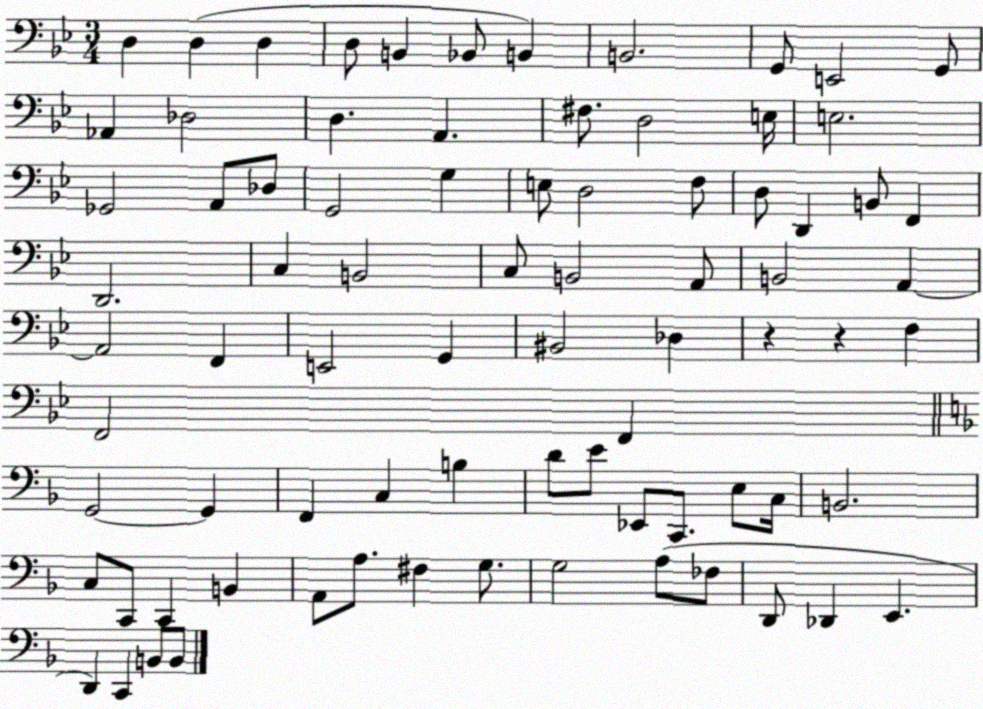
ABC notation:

X:1
T:
M:3/4
L:1/8
K:Bb clef=bass
D,2 (D,2 D,2 | D, =B,,2 _B,, =B,,2) | =B,,6 | G,, =E,,4 G,, |
_A,,2 _D,4 | D,3 A,,3 | ^F,3/2 D,4 =E,/2 | =E,6 |
_G,,4 A,, _D, | G,,4 G,2 | =E, D,4 F, | D, D,,2 =B,, F,,2 |
D,,6 | C,2 =B,,4 | C, =B,,4 A,, | =B,,4 A,,2- |
A,,4 F,,2 | =E,,4 G,,2 | ^B,,4 _D,2 | z2 z2 F,2 |
F,,4 F,,2 ||
K:Dm clef=bass
G,,4- G,,2 | F,,2 C,2 =B,2 | D E _E,, C,,3/2 =E, C,/2 | =B,,6 |
C, C,, C,,2 =B,,2 | A,, A,3/2 ^F,2 G,3/2 | G,4 (A, _F, | D,, _D,,2 E,,3 |
D,,2) C,,2 =B,, =B,, |]